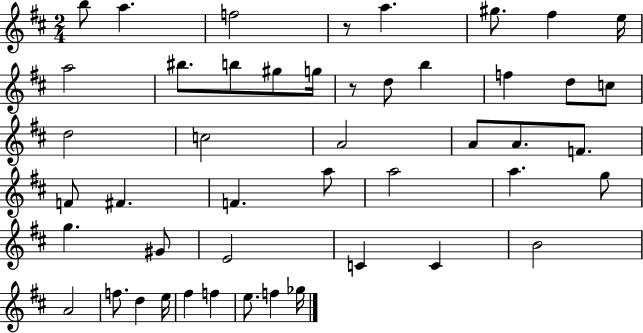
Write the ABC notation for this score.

X:1
T:
M:2/4
L:1/8
K:D
b a3 | =f4 | z a3 | ^g3/2 f2 e/2 |
a4 | ^b3/2 =b ^g =g/2 | z d b2 | =f2 d =c |
d4 | =c4 | A4 | A A3/2 =F3/2 |
=F ^F3 | =F3 a | a4 | a3 g |
g3 ^G | E4 | =C2 =C2 | B4 |
A4 | =f3/2 d2 e/2 | f2 =f2 | e3/2 =f2 _g/2 |]